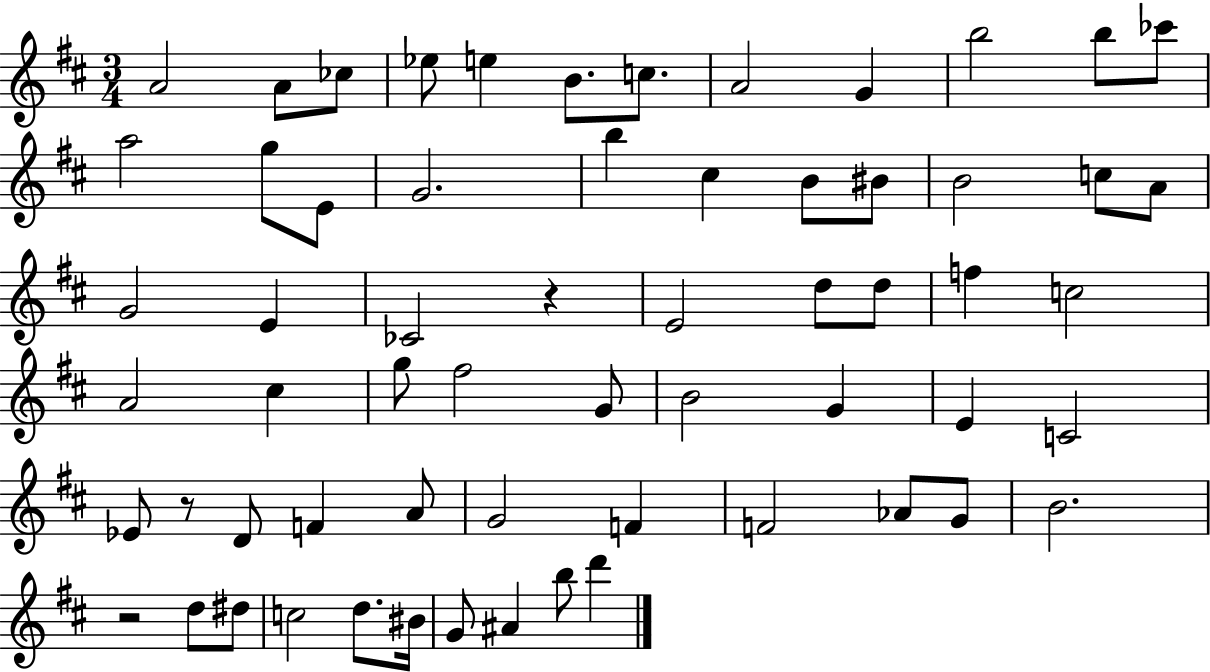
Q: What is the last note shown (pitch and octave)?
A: D6